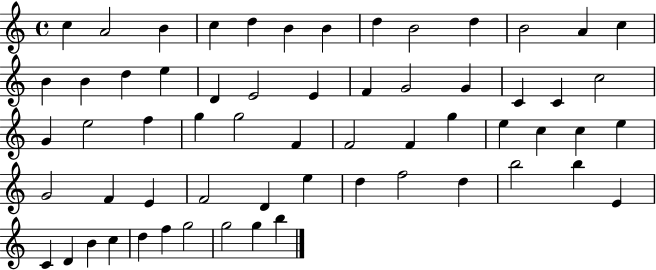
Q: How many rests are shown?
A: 0